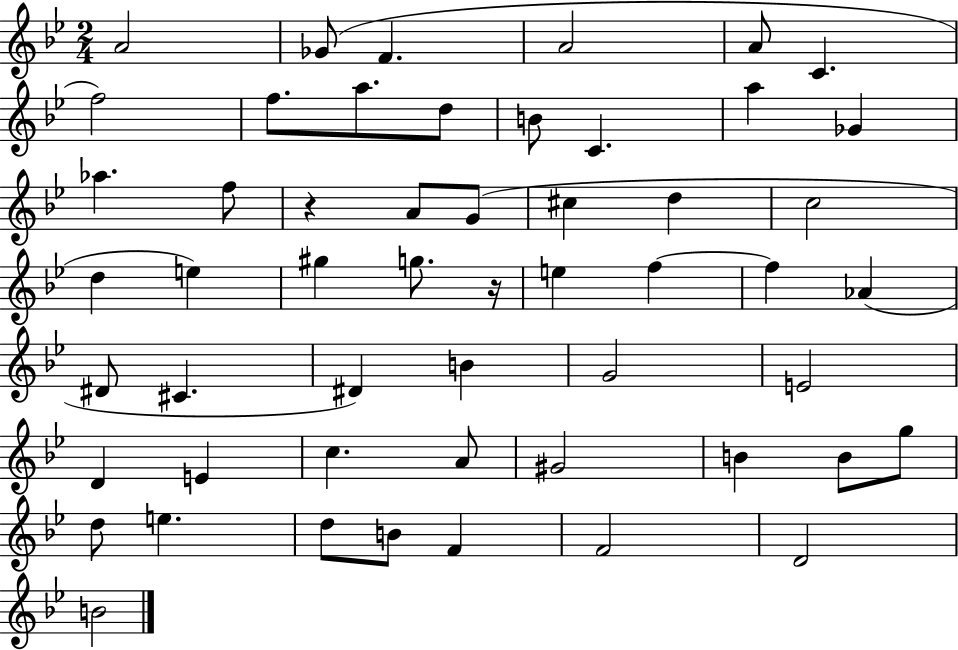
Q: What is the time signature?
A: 2/4